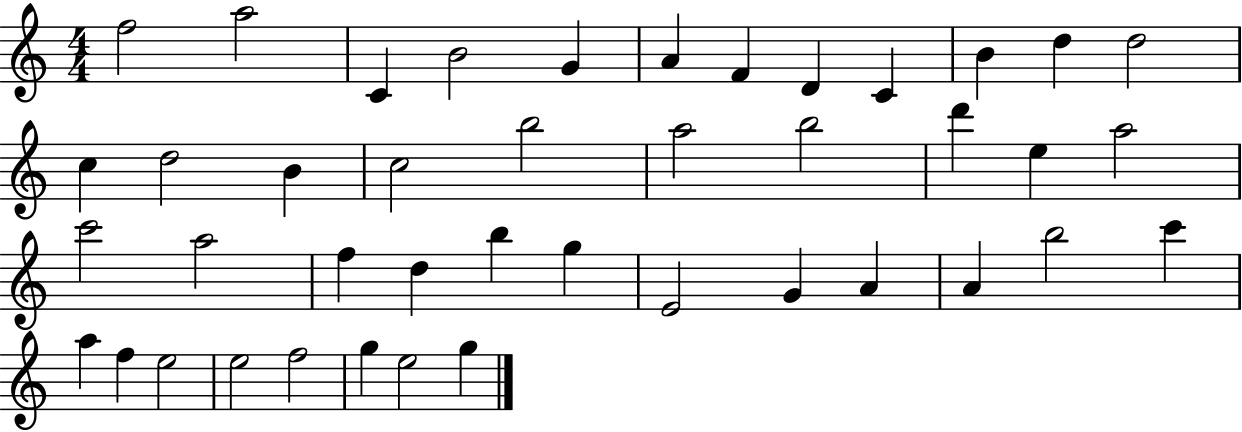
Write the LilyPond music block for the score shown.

{
  \clef treble
  \numericTimeSignature
  \time 4/4
  \key c \major
  f''2 a''2 | c'4 b'2 g'4 | a'4 f'4 d'4 c'4 | b'4 d''4 d''2 | \break c''4 d''2 b'4 | c''2 b''2 | a''2 b''2 | d'''4 e''4 a''2 | \break c'''2 a''2 | f''4 d''4 b''4 g''4 | e'2 g'4 a'4 | a'4 b''2 c'''4 | \break a''4 f''4 e''2 | e''2 f''2 | g''4 e''2 g''4 | \bar "|."
}